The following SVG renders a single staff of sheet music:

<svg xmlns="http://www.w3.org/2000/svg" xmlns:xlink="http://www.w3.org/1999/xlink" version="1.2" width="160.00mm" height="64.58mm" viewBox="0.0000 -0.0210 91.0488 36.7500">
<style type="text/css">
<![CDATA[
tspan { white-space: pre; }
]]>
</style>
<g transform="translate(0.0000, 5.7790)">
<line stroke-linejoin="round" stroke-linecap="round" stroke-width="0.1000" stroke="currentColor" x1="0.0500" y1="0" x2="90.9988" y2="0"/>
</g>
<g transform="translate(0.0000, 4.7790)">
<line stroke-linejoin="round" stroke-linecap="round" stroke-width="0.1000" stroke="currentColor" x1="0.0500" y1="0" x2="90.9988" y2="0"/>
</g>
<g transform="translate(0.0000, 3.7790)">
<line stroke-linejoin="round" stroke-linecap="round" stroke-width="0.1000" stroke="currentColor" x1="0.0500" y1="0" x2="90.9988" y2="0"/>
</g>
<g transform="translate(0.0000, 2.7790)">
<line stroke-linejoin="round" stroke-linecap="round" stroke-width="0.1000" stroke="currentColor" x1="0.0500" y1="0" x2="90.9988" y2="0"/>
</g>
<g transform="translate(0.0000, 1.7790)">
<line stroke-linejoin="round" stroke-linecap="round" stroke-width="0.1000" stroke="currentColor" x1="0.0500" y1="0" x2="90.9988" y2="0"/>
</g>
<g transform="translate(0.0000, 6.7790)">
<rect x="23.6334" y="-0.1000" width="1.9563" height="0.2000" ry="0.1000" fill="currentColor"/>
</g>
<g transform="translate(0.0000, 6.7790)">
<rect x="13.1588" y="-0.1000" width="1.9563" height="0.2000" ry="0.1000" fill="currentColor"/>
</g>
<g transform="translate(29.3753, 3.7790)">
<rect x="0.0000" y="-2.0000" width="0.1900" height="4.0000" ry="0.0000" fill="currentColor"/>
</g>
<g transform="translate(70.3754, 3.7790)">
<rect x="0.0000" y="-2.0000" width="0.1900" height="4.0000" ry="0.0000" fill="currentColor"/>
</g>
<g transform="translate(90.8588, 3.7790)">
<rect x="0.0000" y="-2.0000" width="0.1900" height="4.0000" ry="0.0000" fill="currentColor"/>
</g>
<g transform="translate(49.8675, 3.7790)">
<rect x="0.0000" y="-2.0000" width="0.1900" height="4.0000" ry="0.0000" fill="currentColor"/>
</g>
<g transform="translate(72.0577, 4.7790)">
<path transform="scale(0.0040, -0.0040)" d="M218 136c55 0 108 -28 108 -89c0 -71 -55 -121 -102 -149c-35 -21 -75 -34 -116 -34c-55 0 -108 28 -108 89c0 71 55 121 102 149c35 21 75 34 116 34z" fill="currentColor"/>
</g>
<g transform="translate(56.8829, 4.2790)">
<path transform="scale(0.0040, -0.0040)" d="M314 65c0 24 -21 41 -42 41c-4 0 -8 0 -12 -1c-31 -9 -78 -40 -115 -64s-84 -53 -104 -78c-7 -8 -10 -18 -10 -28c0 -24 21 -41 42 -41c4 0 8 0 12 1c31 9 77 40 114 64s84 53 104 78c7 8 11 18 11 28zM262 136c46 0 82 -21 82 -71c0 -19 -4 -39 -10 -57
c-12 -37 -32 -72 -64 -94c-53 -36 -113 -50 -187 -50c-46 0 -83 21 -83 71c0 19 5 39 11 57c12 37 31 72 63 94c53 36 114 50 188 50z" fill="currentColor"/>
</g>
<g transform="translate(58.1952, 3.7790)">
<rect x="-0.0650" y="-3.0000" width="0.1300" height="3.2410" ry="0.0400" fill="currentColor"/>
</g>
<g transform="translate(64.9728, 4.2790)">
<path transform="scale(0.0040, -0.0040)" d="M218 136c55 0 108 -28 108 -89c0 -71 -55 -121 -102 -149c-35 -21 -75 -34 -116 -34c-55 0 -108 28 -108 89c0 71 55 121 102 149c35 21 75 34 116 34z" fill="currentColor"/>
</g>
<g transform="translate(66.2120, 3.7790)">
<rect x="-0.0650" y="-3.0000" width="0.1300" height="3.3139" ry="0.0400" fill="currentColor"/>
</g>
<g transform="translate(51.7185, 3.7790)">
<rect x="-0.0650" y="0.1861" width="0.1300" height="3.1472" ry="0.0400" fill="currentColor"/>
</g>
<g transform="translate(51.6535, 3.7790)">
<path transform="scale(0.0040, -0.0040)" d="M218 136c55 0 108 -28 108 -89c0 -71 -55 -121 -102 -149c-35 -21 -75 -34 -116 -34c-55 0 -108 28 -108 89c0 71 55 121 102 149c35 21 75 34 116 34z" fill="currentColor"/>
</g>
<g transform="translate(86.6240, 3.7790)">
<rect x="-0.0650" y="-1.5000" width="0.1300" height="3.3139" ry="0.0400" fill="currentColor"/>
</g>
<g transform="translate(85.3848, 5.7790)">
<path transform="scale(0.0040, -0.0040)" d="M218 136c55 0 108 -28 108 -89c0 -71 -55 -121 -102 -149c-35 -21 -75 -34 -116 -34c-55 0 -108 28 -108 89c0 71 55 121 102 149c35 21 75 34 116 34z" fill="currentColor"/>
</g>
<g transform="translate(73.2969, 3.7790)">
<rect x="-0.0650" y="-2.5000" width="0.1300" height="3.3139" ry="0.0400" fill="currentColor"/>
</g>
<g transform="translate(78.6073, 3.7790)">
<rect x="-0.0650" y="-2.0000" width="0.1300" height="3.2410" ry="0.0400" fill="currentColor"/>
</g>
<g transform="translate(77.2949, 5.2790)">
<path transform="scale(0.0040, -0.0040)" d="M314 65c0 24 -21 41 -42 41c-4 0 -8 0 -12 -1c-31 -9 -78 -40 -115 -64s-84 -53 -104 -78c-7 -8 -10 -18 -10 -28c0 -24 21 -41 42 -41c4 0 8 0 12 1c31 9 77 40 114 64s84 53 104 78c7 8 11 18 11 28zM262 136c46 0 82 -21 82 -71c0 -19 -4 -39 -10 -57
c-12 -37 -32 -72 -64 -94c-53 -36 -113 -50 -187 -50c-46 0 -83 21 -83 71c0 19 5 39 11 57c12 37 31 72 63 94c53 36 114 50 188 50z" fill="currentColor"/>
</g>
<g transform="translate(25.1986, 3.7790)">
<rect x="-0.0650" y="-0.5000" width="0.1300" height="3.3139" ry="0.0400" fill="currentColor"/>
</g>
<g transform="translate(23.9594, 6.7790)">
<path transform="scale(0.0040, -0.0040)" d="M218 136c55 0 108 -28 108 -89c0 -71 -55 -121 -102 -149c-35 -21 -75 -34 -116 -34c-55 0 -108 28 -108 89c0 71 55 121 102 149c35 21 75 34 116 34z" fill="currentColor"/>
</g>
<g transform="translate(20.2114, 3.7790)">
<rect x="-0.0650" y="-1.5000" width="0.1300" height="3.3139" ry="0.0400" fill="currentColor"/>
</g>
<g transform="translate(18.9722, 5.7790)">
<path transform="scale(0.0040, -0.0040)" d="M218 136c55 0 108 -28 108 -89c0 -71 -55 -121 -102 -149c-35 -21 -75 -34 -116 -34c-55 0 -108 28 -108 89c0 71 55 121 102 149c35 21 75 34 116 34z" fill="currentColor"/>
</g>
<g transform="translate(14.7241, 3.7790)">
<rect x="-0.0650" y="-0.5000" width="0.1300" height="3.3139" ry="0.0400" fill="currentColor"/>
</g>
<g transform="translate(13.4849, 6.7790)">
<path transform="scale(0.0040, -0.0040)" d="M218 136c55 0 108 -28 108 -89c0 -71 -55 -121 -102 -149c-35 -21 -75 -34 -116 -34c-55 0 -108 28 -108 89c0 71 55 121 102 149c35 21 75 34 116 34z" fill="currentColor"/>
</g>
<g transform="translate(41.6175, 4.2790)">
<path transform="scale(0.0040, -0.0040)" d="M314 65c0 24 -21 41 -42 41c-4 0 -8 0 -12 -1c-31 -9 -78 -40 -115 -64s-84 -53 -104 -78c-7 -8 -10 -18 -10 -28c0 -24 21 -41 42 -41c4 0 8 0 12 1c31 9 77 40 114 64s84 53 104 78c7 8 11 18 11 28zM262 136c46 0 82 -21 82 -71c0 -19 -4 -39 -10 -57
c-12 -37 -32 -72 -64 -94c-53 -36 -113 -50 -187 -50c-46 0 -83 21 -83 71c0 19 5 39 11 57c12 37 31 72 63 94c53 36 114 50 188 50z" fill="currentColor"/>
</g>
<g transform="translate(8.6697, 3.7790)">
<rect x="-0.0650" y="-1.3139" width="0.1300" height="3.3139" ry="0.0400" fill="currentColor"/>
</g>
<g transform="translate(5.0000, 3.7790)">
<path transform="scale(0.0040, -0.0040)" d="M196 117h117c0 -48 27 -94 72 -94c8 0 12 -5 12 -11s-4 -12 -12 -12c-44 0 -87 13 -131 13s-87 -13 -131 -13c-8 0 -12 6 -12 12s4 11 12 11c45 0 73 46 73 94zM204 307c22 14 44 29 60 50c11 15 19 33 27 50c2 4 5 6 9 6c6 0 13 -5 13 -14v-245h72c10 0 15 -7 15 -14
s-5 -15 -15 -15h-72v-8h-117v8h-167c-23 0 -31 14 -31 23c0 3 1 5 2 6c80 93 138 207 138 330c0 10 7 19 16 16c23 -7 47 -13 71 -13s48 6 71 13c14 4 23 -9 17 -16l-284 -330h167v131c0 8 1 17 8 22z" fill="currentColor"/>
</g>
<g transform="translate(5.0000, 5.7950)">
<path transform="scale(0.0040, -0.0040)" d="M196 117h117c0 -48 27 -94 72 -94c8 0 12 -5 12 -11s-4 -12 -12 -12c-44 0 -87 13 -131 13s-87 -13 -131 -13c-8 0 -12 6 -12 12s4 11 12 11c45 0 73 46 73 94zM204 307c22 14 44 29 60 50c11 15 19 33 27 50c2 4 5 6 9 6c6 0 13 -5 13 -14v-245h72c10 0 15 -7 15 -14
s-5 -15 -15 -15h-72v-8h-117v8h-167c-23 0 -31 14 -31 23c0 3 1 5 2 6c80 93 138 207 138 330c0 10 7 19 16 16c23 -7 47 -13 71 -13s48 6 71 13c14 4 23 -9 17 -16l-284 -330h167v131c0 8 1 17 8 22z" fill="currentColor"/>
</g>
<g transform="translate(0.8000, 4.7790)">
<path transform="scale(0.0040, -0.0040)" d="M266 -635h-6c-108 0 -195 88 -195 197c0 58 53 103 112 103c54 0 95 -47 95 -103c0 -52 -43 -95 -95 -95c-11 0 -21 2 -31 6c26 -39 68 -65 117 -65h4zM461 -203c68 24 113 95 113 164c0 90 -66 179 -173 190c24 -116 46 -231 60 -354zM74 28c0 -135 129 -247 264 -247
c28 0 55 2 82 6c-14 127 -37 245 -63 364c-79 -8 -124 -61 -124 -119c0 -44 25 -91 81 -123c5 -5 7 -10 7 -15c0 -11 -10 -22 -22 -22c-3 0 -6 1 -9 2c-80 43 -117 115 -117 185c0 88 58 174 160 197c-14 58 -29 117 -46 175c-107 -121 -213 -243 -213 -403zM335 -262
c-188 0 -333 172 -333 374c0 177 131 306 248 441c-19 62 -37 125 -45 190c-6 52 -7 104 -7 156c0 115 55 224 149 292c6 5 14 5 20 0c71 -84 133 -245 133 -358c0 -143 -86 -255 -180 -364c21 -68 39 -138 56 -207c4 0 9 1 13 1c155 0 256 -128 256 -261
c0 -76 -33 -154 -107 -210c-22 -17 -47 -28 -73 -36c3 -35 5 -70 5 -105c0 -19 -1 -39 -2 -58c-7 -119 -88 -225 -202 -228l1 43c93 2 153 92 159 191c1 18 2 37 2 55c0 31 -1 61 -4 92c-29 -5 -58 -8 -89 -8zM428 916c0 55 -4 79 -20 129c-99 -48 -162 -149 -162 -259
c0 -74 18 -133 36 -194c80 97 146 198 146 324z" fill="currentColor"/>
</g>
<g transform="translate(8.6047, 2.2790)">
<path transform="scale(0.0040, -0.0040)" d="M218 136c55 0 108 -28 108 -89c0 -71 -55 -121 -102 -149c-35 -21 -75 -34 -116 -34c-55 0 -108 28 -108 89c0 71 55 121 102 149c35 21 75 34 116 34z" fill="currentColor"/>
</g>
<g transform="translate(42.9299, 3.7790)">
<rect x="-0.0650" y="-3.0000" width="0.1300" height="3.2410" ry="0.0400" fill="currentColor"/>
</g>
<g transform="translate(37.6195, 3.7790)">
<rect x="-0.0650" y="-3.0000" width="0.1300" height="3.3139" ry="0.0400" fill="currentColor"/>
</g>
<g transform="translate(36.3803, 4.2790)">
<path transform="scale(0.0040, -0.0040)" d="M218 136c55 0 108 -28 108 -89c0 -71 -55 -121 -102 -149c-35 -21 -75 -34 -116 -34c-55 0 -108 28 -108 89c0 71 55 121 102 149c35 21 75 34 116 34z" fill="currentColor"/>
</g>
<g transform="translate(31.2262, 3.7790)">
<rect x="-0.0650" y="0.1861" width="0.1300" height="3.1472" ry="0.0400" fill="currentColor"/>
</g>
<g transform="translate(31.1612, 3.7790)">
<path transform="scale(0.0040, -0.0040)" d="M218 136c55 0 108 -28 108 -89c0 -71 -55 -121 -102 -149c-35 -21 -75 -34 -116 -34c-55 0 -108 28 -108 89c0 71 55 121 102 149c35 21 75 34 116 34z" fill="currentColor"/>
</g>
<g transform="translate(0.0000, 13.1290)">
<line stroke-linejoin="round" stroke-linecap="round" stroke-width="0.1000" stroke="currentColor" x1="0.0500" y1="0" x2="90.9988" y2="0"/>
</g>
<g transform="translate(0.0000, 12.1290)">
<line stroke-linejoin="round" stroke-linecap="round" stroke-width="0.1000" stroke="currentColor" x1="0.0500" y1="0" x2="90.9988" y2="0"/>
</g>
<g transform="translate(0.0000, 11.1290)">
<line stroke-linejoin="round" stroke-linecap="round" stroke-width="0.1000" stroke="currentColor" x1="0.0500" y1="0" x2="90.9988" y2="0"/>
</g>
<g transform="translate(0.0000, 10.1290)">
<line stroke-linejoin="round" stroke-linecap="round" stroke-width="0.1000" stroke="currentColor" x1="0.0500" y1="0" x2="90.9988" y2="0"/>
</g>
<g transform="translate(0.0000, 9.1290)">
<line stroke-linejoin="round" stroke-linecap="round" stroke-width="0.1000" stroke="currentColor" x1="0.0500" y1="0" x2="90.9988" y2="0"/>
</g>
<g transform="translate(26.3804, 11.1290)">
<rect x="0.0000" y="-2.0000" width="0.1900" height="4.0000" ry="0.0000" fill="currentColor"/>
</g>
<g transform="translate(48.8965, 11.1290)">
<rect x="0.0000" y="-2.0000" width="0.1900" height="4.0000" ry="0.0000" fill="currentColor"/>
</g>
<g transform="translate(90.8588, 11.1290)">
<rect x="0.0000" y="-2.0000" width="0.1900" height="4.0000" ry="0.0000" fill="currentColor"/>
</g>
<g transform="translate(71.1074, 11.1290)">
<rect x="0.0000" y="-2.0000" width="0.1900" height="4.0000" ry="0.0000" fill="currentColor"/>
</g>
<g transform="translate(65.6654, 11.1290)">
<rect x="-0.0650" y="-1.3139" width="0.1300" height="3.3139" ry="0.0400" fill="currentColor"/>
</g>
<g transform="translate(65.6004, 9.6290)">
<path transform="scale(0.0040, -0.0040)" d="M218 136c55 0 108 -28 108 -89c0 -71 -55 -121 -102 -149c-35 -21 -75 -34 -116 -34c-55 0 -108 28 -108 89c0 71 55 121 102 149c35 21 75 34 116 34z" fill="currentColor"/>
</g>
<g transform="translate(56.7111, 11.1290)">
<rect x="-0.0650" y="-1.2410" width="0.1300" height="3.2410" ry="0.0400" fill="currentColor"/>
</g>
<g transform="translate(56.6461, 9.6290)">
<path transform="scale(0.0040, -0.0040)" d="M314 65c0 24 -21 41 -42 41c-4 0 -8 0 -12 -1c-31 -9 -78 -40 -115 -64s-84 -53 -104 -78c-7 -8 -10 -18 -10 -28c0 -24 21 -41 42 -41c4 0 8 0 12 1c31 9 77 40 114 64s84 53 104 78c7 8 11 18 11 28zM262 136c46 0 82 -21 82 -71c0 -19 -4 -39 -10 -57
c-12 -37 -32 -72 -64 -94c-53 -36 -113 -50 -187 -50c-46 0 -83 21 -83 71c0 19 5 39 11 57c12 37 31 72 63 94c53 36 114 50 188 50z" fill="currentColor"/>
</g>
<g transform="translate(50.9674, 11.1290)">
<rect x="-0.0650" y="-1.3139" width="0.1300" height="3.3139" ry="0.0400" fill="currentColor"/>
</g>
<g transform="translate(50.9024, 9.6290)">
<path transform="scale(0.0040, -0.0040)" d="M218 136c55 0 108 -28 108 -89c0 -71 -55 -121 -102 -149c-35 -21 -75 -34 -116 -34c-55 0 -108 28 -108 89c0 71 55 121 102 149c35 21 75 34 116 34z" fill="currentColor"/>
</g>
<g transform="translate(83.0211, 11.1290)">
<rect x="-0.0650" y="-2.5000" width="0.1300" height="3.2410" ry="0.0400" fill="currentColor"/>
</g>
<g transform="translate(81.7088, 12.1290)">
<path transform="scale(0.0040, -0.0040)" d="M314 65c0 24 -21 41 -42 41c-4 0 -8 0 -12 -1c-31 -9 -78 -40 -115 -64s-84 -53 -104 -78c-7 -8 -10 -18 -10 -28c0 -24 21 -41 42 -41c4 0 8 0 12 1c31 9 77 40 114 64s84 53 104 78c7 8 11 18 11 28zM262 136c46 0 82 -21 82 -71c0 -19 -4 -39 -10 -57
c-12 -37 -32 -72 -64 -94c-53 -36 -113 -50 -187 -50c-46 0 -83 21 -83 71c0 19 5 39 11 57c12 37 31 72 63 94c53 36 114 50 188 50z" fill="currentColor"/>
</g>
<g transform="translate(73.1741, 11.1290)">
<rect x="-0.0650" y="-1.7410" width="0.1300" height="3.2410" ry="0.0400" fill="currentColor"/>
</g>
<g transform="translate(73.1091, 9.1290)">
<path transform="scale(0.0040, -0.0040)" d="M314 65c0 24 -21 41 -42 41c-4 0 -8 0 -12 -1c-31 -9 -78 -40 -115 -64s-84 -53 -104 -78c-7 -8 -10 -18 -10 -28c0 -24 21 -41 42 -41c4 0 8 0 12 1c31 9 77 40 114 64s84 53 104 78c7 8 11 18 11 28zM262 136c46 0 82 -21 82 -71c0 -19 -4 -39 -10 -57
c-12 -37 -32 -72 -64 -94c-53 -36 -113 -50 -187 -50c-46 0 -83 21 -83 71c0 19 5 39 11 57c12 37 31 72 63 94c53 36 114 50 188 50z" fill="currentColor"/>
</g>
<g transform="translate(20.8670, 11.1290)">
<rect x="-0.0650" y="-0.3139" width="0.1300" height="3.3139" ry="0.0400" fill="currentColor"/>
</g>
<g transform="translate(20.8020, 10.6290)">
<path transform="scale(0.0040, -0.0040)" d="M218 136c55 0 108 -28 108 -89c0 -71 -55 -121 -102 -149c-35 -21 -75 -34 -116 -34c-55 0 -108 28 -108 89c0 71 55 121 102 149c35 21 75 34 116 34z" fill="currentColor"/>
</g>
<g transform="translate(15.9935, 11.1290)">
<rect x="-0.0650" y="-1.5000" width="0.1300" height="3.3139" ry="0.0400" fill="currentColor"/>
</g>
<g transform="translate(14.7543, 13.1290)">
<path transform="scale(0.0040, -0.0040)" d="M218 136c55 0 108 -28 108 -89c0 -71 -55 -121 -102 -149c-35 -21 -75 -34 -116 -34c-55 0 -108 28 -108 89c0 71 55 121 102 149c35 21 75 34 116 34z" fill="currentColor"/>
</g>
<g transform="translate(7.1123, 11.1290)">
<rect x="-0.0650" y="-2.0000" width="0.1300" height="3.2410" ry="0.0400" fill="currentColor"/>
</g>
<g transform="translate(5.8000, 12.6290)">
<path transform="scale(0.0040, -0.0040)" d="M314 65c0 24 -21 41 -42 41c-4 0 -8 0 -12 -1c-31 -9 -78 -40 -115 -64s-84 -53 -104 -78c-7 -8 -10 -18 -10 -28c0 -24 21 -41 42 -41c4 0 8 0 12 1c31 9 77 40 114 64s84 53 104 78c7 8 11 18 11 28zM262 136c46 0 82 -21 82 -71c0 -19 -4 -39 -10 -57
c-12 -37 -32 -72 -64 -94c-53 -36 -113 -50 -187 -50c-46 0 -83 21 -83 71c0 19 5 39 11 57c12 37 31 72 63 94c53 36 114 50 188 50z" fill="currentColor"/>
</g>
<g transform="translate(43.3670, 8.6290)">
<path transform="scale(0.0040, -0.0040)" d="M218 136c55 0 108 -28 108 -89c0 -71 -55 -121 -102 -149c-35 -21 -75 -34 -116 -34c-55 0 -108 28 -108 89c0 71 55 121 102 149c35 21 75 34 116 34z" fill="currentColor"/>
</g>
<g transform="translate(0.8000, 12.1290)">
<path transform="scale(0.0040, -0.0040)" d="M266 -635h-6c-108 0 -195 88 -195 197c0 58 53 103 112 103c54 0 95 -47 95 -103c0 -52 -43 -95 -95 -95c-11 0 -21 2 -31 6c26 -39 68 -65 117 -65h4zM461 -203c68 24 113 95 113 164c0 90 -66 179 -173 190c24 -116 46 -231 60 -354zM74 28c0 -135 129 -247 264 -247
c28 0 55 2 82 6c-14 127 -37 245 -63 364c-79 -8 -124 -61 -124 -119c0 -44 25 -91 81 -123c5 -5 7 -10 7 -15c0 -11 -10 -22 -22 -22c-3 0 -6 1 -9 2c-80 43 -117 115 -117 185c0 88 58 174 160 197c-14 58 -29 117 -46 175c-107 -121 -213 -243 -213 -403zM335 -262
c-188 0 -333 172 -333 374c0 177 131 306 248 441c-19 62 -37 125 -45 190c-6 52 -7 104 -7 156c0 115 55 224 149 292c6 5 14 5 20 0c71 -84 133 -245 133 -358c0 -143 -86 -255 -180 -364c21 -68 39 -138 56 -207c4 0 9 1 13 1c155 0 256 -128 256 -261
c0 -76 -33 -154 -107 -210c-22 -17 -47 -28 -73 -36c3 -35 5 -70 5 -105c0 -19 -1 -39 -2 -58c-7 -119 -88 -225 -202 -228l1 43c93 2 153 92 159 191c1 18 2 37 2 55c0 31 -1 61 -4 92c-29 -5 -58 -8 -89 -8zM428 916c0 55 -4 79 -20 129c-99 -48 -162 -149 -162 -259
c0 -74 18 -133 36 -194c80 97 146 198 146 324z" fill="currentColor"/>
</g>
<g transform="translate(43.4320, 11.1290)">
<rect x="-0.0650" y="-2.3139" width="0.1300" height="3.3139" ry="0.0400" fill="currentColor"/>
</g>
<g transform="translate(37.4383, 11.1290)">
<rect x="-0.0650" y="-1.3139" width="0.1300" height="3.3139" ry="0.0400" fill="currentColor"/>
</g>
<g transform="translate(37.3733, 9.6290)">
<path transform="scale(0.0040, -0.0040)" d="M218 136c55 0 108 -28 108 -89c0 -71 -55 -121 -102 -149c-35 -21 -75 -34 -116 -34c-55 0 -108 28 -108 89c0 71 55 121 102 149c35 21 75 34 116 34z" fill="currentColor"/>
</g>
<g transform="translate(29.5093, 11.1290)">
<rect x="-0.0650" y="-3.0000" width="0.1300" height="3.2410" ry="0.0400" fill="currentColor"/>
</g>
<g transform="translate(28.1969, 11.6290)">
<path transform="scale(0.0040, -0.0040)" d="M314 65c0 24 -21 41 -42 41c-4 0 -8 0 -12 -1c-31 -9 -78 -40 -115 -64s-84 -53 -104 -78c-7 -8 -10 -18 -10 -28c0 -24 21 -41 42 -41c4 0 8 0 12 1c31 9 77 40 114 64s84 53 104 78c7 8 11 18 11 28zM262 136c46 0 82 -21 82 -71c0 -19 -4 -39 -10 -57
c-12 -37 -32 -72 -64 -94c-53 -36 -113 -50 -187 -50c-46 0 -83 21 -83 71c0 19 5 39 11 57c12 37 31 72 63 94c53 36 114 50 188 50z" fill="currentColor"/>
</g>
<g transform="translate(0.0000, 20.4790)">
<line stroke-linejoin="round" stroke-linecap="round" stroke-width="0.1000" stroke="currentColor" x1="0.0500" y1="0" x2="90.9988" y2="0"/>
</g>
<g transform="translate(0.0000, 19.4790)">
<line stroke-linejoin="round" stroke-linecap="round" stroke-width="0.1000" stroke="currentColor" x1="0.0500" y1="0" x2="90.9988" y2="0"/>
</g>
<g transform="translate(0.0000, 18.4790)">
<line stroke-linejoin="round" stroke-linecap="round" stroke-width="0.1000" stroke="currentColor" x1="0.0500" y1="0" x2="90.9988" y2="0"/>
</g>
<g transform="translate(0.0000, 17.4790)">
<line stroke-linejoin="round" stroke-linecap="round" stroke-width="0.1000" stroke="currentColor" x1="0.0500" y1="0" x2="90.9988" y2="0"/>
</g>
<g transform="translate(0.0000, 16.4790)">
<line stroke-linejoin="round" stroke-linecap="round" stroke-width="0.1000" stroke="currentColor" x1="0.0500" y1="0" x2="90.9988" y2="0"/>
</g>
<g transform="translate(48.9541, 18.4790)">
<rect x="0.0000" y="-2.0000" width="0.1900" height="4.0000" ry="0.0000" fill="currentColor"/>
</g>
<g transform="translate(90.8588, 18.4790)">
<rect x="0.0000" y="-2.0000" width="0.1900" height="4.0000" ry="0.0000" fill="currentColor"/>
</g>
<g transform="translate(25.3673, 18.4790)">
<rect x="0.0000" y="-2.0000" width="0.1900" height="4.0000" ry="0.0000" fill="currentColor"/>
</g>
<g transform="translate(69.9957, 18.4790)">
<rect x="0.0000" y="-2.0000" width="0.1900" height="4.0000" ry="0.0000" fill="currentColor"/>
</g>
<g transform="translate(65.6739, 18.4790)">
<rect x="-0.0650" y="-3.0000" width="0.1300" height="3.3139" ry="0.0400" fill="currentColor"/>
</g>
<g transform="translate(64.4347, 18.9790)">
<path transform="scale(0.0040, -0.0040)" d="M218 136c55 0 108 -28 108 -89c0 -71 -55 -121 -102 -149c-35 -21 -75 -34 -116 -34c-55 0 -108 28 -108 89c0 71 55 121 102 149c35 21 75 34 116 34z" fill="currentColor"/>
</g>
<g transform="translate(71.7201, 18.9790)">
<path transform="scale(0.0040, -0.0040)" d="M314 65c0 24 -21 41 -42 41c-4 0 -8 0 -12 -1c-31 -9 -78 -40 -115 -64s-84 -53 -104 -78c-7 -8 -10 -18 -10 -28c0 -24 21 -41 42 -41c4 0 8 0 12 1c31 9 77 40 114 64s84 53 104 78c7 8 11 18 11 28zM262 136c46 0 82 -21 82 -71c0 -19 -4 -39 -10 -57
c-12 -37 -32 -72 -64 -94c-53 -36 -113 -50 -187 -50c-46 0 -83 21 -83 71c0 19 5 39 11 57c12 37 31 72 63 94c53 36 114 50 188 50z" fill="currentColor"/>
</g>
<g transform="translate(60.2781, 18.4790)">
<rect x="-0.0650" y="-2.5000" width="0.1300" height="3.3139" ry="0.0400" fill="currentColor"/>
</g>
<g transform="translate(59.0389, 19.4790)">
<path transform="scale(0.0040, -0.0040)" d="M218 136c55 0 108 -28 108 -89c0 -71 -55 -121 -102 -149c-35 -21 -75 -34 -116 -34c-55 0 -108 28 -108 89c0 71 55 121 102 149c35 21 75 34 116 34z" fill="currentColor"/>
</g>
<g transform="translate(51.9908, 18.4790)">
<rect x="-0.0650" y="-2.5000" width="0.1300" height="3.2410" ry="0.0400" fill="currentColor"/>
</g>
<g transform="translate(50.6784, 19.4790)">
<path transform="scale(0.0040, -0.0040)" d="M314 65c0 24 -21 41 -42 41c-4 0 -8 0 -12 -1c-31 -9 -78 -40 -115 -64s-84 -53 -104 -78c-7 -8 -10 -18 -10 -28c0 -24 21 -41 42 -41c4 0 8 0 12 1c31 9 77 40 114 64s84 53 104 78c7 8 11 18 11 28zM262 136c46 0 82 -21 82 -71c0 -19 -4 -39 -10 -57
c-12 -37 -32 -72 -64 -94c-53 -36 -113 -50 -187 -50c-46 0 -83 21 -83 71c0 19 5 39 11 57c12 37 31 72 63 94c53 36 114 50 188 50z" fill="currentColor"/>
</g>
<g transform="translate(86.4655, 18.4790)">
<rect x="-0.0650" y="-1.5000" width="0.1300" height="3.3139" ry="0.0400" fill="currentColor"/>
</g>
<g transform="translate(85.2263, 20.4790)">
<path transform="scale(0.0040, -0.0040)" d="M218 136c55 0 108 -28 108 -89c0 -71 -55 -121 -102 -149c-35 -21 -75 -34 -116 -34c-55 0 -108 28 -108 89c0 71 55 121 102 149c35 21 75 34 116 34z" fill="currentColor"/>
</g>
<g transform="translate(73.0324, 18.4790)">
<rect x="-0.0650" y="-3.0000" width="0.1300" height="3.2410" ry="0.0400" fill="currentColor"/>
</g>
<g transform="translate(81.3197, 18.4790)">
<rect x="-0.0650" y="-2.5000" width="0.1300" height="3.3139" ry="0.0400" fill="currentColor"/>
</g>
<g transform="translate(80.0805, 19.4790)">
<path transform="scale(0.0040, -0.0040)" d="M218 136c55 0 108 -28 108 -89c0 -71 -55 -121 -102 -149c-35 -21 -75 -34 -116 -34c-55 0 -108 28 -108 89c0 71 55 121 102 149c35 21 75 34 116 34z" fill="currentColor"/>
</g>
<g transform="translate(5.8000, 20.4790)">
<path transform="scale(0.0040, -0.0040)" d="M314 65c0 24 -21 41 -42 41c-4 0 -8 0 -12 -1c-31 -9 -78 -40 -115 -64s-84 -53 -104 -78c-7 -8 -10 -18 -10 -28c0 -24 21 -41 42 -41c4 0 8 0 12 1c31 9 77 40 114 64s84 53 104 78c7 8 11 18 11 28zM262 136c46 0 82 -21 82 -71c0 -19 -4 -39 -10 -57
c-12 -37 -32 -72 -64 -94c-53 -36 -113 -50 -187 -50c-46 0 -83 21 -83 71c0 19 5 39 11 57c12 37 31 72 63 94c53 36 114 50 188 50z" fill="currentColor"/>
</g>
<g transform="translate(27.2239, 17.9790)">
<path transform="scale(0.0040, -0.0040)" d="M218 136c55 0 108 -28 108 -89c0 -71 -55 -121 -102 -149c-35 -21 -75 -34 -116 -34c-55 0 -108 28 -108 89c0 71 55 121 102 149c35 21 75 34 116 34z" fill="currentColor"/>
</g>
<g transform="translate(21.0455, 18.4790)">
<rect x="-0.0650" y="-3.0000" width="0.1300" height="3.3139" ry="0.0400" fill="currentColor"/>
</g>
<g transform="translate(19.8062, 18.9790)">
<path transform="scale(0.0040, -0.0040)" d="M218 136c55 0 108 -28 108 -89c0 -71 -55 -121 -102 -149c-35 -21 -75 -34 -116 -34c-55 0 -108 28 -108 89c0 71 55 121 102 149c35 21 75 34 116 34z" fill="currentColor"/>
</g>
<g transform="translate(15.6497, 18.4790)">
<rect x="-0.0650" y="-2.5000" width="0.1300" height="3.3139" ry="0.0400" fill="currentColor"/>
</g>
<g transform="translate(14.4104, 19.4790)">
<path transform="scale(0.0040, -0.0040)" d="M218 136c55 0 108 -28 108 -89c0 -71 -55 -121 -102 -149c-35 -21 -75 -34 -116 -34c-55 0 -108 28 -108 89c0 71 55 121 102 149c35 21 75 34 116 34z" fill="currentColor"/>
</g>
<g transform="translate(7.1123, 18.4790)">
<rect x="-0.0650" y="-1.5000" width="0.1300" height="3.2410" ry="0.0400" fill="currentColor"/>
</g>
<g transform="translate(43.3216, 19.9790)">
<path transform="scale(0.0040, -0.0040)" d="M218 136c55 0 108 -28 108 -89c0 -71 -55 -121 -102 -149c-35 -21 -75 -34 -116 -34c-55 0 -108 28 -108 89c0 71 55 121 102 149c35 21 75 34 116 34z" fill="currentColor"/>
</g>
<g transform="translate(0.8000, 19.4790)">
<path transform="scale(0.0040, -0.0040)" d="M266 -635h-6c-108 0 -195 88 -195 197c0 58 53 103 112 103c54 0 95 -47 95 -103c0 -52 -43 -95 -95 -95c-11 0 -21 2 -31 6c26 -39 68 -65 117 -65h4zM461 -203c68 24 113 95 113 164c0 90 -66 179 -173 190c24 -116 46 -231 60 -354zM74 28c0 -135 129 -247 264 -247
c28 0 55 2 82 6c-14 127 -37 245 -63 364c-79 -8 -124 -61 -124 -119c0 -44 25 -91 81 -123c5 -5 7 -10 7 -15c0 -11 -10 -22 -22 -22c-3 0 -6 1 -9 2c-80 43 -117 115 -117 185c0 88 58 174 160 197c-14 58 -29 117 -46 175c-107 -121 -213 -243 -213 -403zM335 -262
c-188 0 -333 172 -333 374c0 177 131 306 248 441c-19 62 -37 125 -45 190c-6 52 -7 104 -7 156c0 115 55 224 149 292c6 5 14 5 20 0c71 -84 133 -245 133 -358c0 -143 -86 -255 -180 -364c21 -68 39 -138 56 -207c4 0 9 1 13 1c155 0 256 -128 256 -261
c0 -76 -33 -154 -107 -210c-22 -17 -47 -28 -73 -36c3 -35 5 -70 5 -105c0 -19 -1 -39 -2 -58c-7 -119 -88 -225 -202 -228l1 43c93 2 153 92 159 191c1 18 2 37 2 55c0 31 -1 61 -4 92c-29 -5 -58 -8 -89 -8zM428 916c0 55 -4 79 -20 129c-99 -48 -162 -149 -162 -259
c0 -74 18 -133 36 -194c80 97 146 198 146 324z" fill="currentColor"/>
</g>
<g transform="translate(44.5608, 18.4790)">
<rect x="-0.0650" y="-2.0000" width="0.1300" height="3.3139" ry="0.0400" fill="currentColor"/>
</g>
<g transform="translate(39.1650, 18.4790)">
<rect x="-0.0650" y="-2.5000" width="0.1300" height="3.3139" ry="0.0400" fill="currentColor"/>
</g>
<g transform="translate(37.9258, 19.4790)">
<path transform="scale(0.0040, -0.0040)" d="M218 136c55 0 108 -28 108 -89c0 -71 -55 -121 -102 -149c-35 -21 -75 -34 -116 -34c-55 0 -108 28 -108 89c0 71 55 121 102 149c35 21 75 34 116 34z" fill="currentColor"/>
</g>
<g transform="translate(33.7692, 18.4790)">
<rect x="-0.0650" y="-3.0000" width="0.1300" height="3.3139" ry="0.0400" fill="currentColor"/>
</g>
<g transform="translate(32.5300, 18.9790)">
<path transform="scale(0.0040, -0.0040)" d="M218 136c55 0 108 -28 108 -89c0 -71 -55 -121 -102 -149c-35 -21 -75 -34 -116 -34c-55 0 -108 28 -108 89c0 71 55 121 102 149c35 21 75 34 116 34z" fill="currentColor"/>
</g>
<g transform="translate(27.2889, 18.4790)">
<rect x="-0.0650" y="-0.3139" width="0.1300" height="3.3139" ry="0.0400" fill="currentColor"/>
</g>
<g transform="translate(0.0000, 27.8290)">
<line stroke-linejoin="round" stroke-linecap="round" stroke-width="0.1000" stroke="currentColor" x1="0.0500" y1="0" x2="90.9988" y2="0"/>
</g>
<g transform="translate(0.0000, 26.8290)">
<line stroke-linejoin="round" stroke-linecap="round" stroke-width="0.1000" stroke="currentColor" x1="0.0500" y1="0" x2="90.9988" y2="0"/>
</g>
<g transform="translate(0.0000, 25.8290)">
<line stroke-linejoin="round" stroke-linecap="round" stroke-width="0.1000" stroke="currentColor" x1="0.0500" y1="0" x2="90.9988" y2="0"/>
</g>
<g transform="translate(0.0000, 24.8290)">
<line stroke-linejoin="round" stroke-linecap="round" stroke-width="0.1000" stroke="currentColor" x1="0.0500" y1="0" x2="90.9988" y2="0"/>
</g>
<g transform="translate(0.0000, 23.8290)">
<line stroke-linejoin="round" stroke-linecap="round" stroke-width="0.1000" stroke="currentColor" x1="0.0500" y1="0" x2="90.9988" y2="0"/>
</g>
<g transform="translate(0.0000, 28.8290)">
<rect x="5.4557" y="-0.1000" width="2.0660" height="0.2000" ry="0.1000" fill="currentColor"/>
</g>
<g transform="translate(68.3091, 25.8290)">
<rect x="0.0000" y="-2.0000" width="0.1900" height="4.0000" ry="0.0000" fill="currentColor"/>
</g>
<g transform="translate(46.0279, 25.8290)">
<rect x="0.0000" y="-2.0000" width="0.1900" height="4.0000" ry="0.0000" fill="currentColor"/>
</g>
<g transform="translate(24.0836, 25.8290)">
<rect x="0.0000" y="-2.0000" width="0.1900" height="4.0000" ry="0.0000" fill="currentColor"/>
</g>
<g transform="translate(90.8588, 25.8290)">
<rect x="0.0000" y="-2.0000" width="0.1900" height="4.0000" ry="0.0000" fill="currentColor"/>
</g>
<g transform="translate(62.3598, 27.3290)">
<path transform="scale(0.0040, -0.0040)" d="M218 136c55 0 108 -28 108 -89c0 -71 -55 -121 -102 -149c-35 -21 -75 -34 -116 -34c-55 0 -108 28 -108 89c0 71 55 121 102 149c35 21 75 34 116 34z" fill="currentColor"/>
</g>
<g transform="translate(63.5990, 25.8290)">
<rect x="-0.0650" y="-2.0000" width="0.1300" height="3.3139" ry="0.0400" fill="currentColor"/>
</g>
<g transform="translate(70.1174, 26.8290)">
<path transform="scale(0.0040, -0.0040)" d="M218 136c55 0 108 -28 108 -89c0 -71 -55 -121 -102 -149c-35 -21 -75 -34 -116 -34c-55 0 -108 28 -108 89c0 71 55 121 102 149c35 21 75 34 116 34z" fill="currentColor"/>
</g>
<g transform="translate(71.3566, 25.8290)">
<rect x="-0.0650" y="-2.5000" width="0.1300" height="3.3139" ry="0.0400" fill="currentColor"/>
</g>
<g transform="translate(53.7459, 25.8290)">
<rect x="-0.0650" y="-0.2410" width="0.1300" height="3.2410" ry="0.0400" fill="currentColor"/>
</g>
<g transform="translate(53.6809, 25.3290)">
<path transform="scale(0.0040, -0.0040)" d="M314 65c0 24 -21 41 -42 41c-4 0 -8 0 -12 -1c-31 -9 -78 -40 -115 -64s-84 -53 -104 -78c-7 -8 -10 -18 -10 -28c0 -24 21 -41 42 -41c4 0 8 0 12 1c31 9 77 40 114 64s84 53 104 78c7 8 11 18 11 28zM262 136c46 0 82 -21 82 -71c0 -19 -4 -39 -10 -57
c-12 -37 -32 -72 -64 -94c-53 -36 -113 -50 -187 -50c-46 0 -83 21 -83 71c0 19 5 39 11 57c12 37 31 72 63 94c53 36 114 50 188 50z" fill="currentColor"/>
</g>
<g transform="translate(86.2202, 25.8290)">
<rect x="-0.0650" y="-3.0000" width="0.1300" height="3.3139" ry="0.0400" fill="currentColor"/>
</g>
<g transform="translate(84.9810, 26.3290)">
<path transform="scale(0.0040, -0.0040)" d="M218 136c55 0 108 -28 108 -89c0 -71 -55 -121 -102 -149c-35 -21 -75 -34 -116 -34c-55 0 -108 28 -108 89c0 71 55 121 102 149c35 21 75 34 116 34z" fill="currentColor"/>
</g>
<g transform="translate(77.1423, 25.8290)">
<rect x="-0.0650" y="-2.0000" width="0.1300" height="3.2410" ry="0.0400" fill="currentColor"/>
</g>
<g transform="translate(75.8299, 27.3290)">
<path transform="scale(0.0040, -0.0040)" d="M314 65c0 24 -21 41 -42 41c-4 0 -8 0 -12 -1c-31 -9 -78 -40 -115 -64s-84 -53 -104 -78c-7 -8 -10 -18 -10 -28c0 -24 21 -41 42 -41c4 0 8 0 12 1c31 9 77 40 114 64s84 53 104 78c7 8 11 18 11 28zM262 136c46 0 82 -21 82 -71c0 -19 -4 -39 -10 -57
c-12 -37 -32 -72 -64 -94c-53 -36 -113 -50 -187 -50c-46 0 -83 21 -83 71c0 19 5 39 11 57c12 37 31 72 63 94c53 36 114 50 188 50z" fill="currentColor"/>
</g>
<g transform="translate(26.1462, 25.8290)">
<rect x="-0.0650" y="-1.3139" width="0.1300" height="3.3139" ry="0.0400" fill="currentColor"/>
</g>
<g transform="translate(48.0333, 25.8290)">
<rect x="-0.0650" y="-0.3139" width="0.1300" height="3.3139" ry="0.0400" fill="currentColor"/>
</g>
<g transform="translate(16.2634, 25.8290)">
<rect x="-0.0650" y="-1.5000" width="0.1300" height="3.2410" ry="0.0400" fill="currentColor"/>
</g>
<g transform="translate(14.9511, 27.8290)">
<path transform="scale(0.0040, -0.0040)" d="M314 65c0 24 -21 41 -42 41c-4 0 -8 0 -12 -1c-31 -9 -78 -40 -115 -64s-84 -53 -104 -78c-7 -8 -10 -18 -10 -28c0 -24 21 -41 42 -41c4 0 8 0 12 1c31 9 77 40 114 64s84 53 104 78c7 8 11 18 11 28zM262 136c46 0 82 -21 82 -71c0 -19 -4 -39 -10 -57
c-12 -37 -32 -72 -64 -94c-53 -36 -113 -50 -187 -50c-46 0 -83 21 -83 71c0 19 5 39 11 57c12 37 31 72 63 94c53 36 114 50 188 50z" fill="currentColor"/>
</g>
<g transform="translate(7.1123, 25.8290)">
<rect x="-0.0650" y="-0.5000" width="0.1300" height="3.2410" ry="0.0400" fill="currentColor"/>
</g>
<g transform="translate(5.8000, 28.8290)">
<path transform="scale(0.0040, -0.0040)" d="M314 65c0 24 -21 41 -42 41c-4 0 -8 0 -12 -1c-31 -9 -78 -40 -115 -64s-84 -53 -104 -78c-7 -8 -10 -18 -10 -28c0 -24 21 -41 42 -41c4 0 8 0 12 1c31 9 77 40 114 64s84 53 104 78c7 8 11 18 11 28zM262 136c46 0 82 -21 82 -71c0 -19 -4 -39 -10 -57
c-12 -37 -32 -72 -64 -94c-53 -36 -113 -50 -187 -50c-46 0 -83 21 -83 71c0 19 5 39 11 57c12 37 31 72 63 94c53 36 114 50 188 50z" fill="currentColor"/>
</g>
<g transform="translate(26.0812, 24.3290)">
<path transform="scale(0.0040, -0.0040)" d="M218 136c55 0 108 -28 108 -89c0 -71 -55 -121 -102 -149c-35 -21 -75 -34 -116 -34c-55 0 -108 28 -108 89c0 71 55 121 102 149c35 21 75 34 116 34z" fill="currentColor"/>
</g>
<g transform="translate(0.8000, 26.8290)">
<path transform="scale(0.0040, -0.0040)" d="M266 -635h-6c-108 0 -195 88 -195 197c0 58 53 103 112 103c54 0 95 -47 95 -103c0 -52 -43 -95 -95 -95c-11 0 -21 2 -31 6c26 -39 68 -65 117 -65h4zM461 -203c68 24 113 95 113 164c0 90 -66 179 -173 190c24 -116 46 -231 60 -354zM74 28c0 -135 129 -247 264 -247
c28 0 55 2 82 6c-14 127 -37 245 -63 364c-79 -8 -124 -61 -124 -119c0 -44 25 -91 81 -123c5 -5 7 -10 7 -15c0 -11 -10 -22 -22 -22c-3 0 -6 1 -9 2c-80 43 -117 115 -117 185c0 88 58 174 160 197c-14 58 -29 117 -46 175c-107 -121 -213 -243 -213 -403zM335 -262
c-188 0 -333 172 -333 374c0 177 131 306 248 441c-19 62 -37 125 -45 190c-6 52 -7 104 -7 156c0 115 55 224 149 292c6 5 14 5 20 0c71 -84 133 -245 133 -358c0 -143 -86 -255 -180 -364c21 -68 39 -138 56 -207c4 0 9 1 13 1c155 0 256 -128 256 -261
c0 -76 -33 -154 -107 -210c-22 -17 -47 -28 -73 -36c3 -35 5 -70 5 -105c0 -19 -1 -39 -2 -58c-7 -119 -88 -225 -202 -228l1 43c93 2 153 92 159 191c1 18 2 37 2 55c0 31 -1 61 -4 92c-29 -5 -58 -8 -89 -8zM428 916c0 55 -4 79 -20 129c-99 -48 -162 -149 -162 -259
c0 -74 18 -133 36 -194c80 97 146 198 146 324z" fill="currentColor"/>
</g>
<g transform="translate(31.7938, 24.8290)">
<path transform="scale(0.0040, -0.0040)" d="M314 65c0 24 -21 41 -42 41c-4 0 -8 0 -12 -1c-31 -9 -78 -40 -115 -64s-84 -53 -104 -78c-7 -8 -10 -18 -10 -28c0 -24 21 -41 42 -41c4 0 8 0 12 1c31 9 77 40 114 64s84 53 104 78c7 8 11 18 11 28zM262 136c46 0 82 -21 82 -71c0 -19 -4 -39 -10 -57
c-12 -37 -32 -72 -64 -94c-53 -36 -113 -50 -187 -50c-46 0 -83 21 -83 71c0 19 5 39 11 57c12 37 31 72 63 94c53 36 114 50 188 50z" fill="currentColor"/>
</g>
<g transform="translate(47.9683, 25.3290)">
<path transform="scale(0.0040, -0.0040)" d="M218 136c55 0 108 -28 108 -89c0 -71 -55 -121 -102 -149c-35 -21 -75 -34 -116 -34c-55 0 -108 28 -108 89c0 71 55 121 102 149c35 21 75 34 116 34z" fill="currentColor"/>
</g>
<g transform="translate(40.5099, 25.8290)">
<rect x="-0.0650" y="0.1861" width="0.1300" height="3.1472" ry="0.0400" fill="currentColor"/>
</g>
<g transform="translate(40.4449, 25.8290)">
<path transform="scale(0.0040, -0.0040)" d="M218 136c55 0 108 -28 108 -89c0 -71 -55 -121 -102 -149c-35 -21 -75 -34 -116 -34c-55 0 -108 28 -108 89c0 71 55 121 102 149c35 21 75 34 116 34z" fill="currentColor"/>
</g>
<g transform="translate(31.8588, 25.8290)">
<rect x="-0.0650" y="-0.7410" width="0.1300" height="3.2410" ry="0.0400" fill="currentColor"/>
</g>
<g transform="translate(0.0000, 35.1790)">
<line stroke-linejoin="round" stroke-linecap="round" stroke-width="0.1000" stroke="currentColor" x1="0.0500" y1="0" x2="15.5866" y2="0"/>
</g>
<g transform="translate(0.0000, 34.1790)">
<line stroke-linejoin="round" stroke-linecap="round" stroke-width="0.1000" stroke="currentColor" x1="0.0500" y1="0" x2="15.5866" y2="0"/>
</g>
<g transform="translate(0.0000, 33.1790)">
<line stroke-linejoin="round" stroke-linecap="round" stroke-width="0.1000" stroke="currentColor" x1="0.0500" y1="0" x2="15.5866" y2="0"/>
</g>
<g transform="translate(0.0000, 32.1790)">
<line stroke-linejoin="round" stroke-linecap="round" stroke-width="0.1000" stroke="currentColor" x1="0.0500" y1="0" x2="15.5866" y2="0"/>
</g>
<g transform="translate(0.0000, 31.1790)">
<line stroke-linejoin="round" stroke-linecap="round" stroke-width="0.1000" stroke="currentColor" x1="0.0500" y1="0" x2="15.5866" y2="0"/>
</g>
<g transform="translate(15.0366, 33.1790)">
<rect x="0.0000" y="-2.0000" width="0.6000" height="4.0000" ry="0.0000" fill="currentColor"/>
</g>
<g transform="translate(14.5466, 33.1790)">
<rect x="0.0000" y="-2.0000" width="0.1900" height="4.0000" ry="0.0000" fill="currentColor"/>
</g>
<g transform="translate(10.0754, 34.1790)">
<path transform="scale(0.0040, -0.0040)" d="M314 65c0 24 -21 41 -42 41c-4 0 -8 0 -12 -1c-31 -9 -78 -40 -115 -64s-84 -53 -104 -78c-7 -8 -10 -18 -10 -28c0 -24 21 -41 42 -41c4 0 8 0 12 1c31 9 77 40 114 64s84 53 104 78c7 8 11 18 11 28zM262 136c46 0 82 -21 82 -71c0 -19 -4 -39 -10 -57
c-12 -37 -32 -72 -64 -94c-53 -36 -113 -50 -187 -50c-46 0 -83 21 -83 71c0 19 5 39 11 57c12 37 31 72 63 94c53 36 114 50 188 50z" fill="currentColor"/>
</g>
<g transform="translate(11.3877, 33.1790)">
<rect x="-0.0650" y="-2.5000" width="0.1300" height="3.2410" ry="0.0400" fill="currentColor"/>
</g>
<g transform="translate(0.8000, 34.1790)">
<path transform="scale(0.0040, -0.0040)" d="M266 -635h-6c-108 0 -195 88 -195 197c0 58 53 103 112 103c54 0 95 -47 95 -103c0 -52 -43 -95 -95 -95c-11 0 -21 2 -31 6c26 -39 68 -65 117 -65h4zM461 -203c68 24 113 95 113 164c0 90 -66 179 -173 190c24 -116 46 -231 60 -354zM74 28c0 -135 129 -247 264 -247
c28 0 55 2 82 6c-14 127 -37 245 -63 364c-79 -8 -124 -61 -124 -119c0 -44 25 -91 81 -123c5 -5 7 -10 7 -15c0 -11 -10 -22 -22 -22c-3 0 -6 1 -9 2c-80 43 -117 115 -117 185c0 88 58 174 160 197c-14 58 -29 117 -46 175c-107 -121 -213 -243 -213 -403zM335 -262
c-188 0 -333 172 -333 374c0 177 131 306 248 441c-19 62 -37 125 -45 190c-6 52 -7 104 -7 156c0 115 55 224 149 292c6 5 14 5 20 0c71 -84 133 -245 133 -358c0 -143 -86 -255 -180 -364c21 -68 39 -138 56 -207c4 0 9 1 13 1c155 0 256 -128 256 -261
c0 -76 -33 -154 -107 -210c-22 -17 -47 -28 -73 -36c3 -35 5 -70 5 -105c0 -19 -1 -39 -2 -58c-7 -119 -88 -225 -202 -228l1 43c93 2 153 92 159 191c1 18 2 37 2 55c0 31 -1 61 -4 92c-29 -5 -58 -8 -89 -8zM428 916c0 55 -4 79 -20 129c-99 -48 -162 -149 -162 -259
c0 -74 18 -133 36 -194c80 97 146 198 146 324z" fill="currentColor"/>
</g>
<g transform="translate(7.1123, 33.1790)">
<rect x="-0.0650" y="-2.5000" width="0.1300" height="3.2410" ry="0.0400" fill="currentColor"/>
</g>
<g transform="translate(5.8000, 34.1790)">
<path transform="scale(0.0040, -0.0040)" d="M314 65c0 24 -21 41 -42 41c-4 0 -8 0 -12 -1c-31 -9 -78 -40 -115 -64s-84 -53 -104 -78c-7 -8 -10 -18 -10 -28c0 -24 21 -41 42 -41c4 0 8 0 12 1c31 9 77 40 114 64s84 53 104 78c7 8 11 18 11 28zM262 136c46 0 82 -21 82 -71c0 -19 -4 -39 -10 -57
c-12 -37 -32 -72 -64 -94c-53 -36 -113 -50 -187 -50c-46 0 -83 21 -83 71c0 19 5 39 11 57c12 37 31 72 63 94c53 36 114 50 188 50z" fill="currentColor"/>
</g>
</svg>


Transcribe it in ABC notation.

X:1
T:
M:4/4
L:1/8
K:C
e2 C2 E2 C2 | B2 A2 A4 | B2 A4 A2 | G2 F4 E2 |
F4 E2 c2 | A4 e2 g2 | e2 e4 e2 | f4 G4 |
E4 G2 A2 | c2 A2 G2 F2 | G4 G2 A2 | A4 G2 E2 |
C4 E4 | e2 d4 B2 | c2 c4 F2 | G2 F4 A2 |
G4 G4 |]